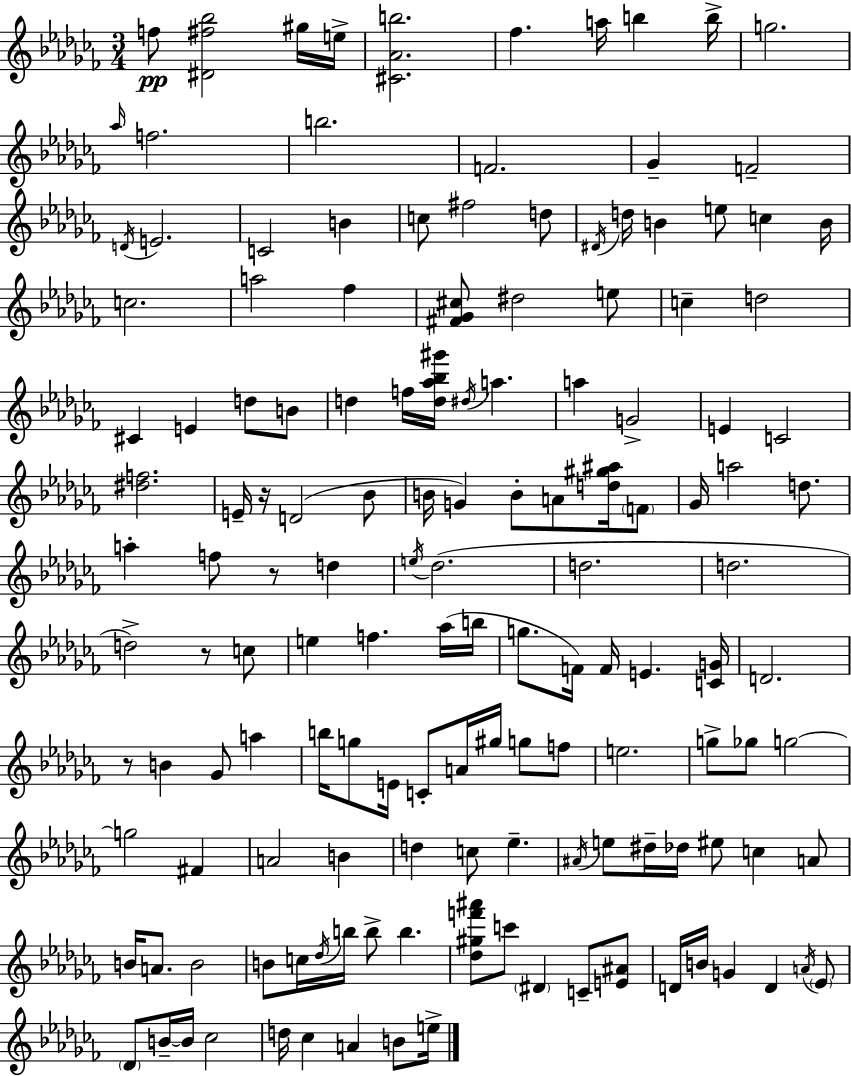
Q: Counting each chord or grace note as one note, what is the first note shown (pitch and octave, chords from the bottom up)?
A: F5